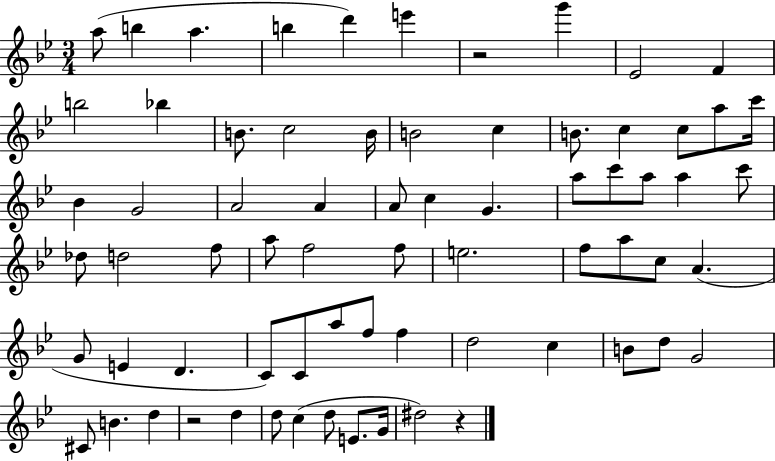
X:1
T:
M:3/4
L:1/8
K:Bb
(a =b2 a3 | =b2 d'2) =e'2 | z4 g'2 | E4 F2 |
=b4 _b2 | =B3/2 c4 =B/2 | =B4 c2 | =B3/2 c2 c a c'/2 |
B2 G4 | A4 A2 | A c2 G3 | a c' a a2 c' |
_d =d4 f | a f4 f | =e6 | f a c (A3 |
G =E2 D3 | C) C a f f2 | d4 c2 | =B d G4 |
^C =B3 d2 | z4 d2 | d (c2 d =E3/2 G/2 | ^d4) z2 |]